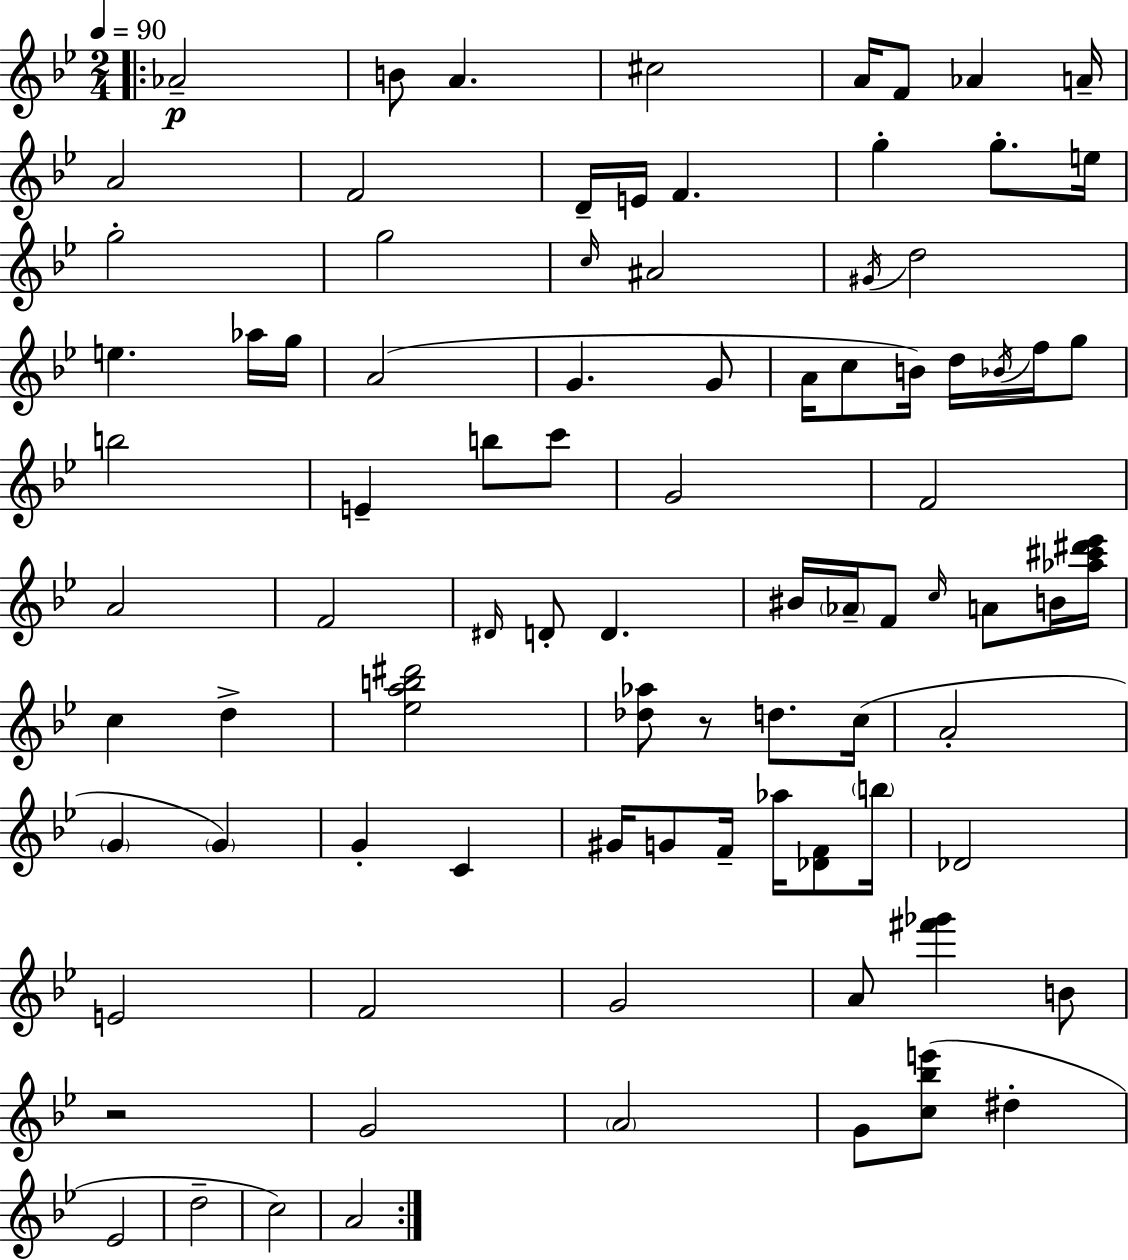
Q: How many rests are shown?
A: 2